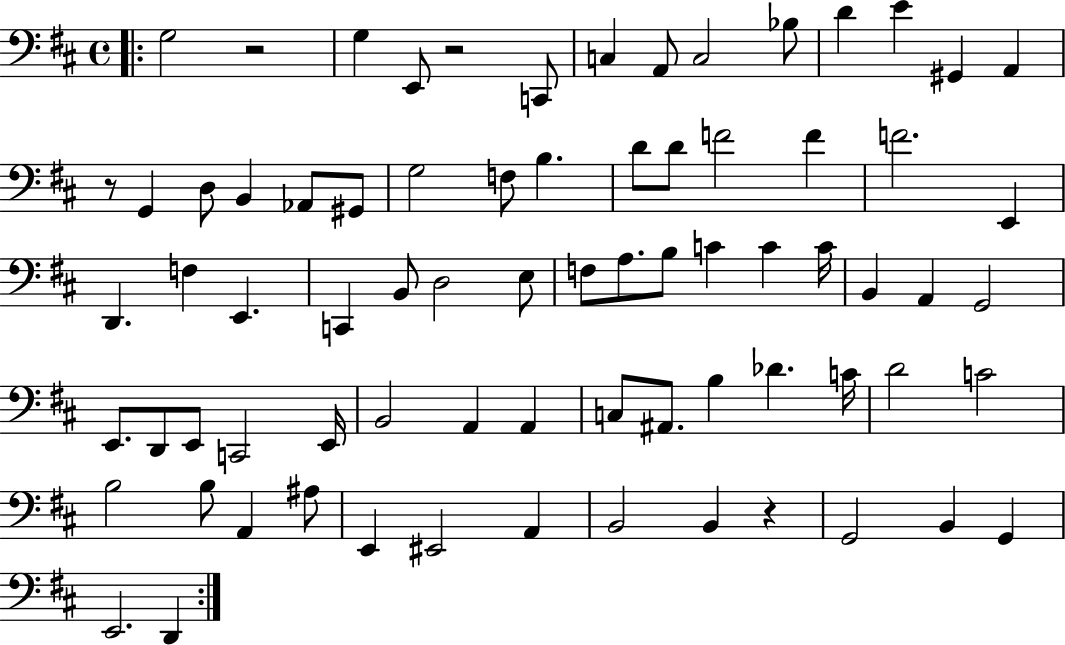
X:1
T:
M:C
L:1/8
K:D clef=bass
|: G,4 z4 | G,2 E,, z4 =C,, | =C,2 A,, =C,4 _B, | D2 E2 ^G,,2 A,,2 |
z G,,2 D, B,,2 _A,, ^G,, | G,4 =F, B,3 | D D =F4 =F2 | =F6 E,,2 |
D,,3 =F,2 E,,3 | =C,,2 B,, D,4 E, | =F, A,3/2 B, =C2 =C2 =C/2 | B,,2 A,,2 G,,4 |
E,,3/2 D,, E,, =C,,4 E,,/2 | B,,4 A,,2 A,,2 | =C, ^A,,3/2 B,2 _D3 =C/2 | D4 =C4 |
B,4 B, A,,2 ^A, | E,,2 ^E,,4 A,,2 | B,,4 B,,2 z2 | G,,4 B,,2 G,,2 |
E,,6 D,,2 :|